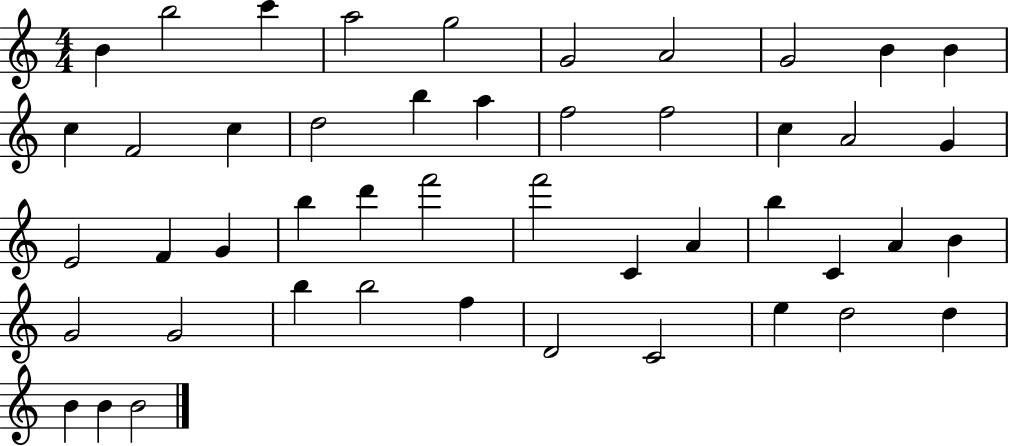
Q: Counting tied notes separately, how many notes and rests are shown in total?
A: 47